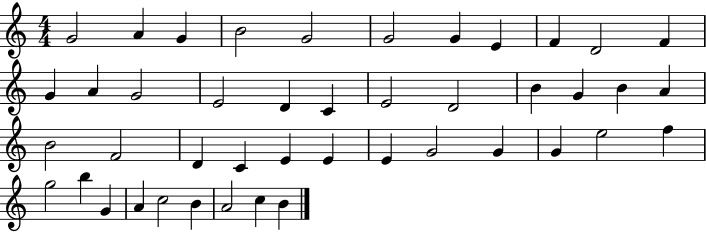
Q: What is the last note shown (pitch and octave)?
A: B4